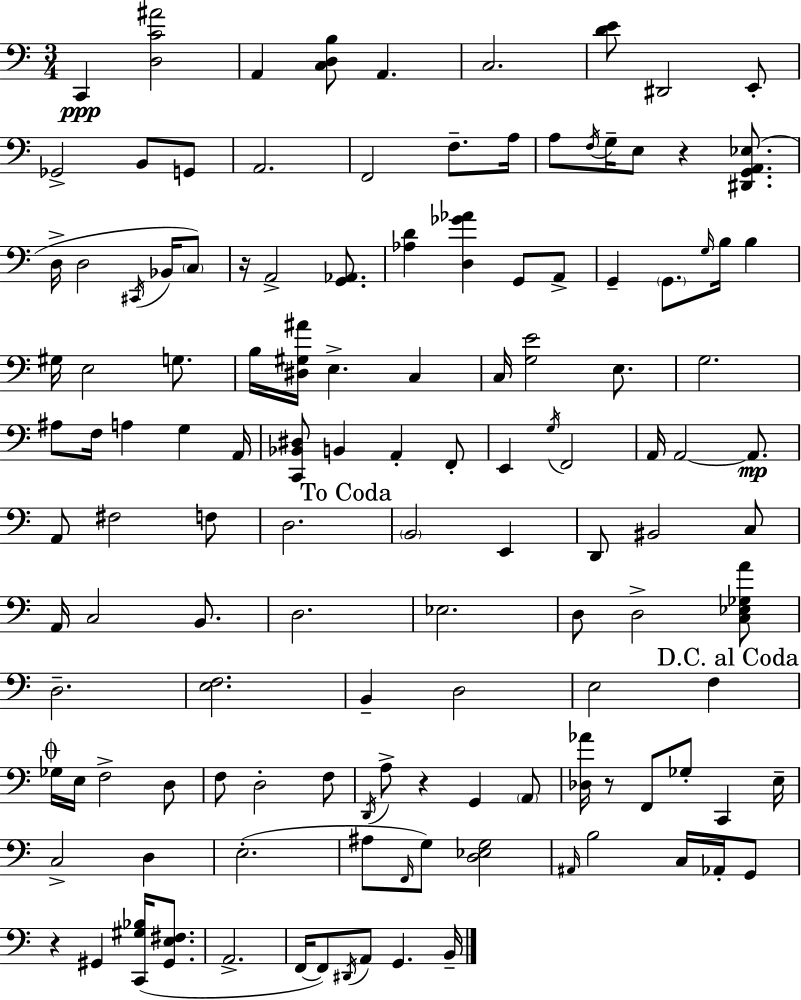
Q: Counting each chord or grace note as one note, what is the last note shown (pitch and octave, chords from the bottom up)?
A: B2